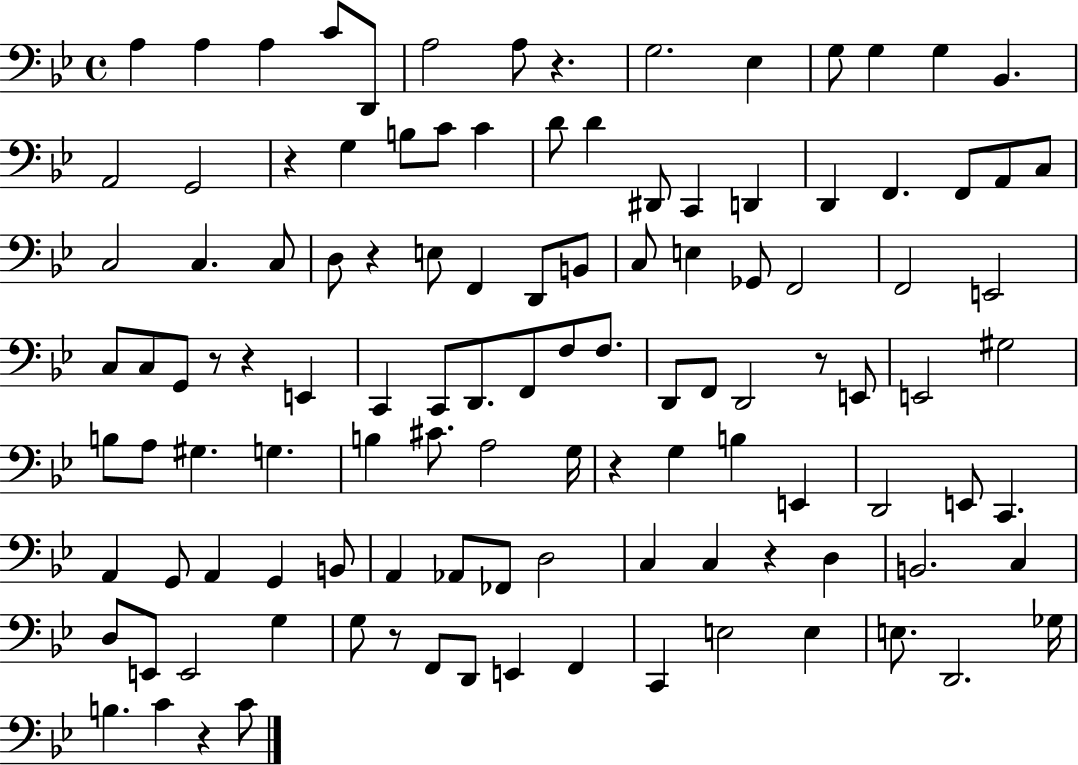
{
  \clef bass
  \time 4/4
  \defaultTimeSignature
  \key bes \major
  a4 a4 a4 c'8 d,8 | a2 a8 r4. | g2. ees4 | g8 g4 g4 bes,4. | \break a,2 g,2 | r4 g4 b8 c'8 c'4 | d'8 d'4 dis,8 c,4 d,4 | d,4 f,4. f,8 a,8 c8 | \break c2 c4. c8 | d8 r4 e8 f,4 d,8 b,8 | c8 e4 ges,8 f,2 | f,2 e,2 | \break c8 c8 g,8 r8 r4 e,4 | c,4 c,8 d,8. f,8 f8 f8. | d,8 f,8 d,2 r8 e,8 | e,2 gis2 | \break b8 a8 gis4. g4. | b4 cis'8. a2 g16 | r4 g4 b4 e,4 | d,2 e,8 c,4. | \break a,4 g,8 a,4 g,4 b,8 | a,4 aes,8 fes,8 d2 | c4 c4 r4 d4 | b,2. c4 | \break d8 e,8 e,2 g4 | g8 r8 f,8 d,8 e,4 f,4 | c,4 e2 e4 | e8. d,2. ges16 | \break b4. c'4 r4 c'8 | \bar "|."
}